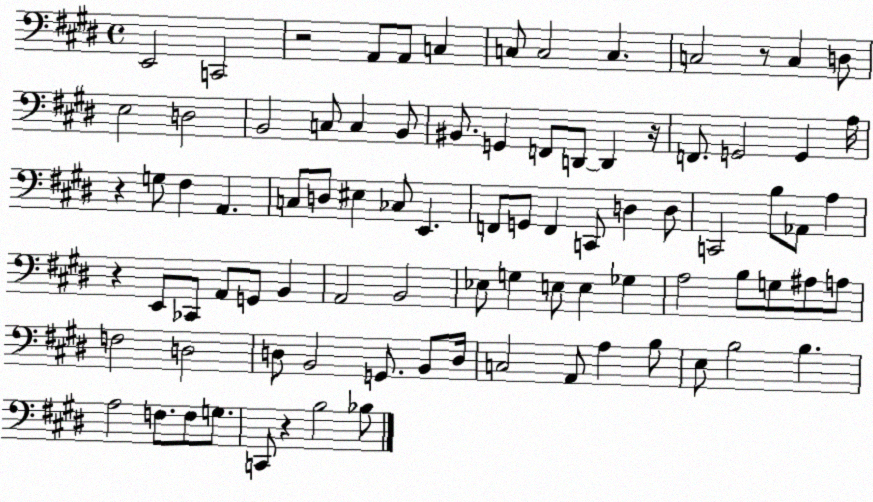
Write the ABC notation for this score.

X:1
T:
M:C
L:1/8
K:E clef=bass
E,,4 =C,,4 | z4 A,, A,, =C,2 | =C, =C,4 =C,3 | =C,4 z =C,2 =D, |
E,4 =D,4 | B,,4 =C, =C,2 B,, | ^B,,3/2 =G,,2 =F,, =D,,- =D,,2 z/2 | =F,,3/2 =G,,4 =G,,2 A,/2 |
z2 =G, F,2 A,,3 | =C, =D, ^E,2 _C, =E,,3 | =F,, =G,, =F,,2 =C,, =D,2 =D, | =C,,4 B, _A,, =A,2 |
z2 E,, _C,, A,, =G,, B,,2 | A,,4 B,,4 | _E, =G,2 =E, =E,2 _G,2 | A,4 B, =G, ^A, =A, |
=F,4 =D,4 | =D, B,,4 =G,,3/2 B,, =D,/2 | =C,4 A,, A,2 B, | E, B,4 B,3 |
A,4 =F,3/2 =F, =G,3/2 | =C,, z2 B,4 _B, |]